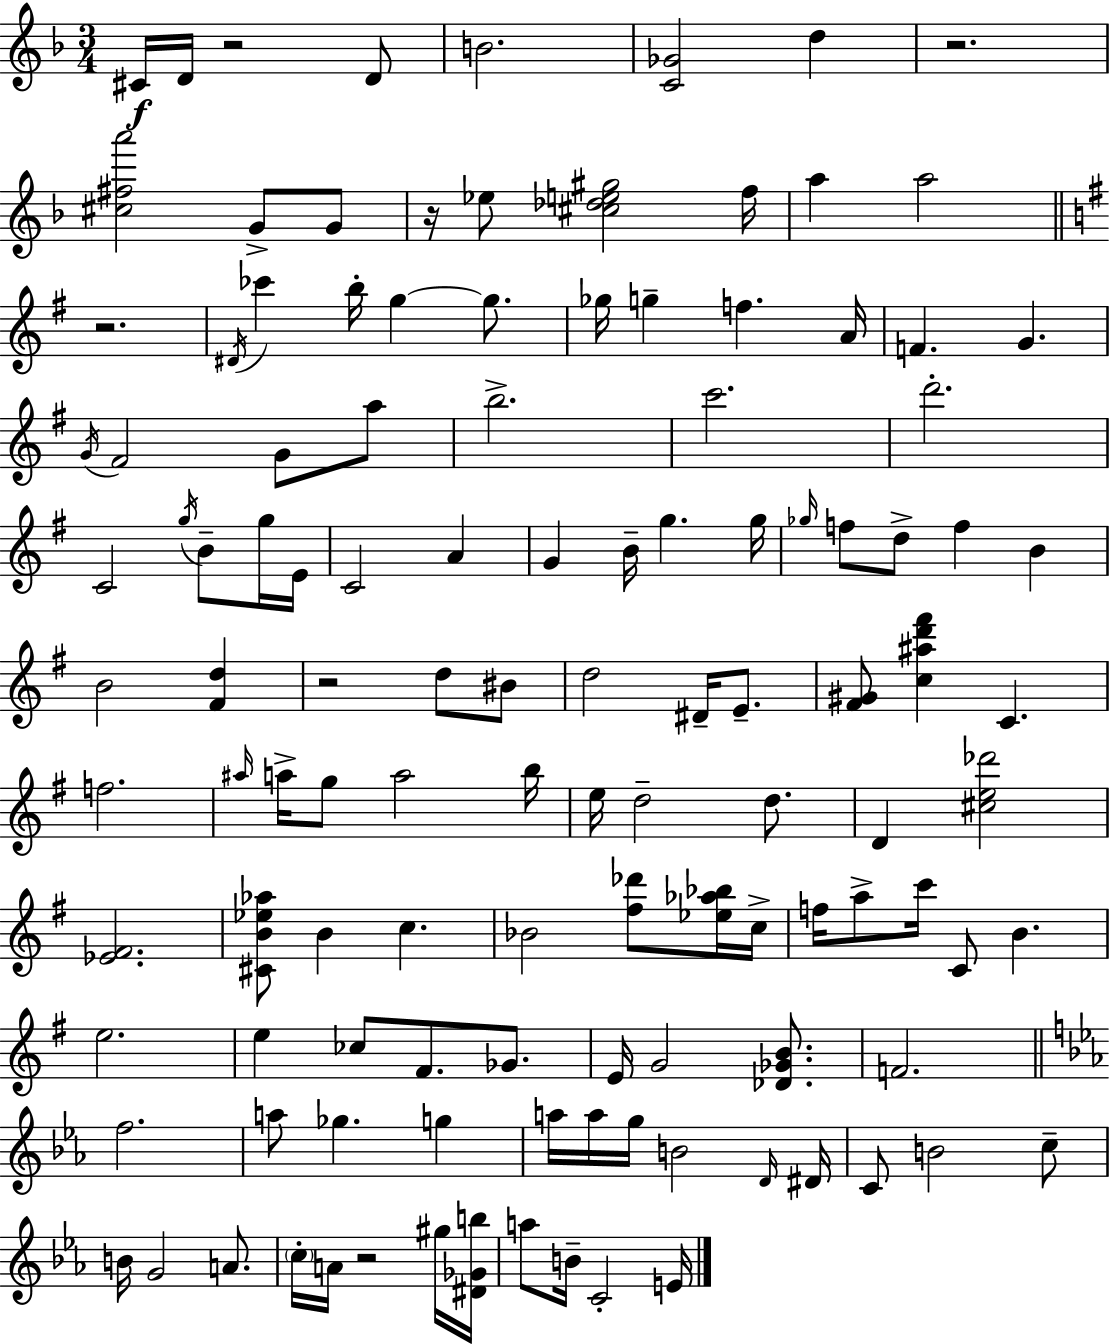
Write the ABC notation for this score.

X:1
T:
M:3/4
L:1/8
K:F
!f!^C/2 D/2 z4 D | =B6 | [C_G]4 d2 | z6 |
[^c^fa']4 !accent!G G | z/2 _e [^c_d=e^g]4 f/2 | a2 a4 ||
K:Em
z6 | {/^D/2} _c'2 .b/2 g2- g3/2 | _g/2 !tenuto!=g2 =f3 A/2 | =F3 G3 |
{/G/2} F4 G a | !accent!b6 | c'6 | .d'6 |
C4 {/g/2} !tenuto!B g/2 E/2 | C4 A2 | G2 !tenuto!B/2 g3 g/2 | {_g/2} =f !accent!d =f2 B2 |
B4 [Fd]2 | z4 d ^B | d4 !tenuto!^D/2 !tenuto!E3/2 | [F^G] [c^ad'f']2 C3 |
=f6 | {^a/2} !accent!=a/2 g =a4 b/2 | e/2 !tenuto!d4 d3/2 | D2 [^ce_d']4 |
[_EF]6 | [^CB_e_a] B2 =c3 | _B4 [f_d'] [_e_a_b]/2 !accent!c/2 | =f/2 !accent!a c'/2 C B3 |
e6 | e2 _c F3/2 _G3/2 | E/2 G4 [_D_GB]3/2 | =F6 ||
K:Cm
f6 | =a _g3 =g2 | =a/2 =a/2 g/2 =B4 {D/2} ^D/2 | C =B4 !tenuto!c |
=B/2 G4 =A3/2 | .c/2 =A/2 z4 ^g/2 [^D_G=b]/2 | =a !tenuto!=B/2 .C4 =E/2 |]